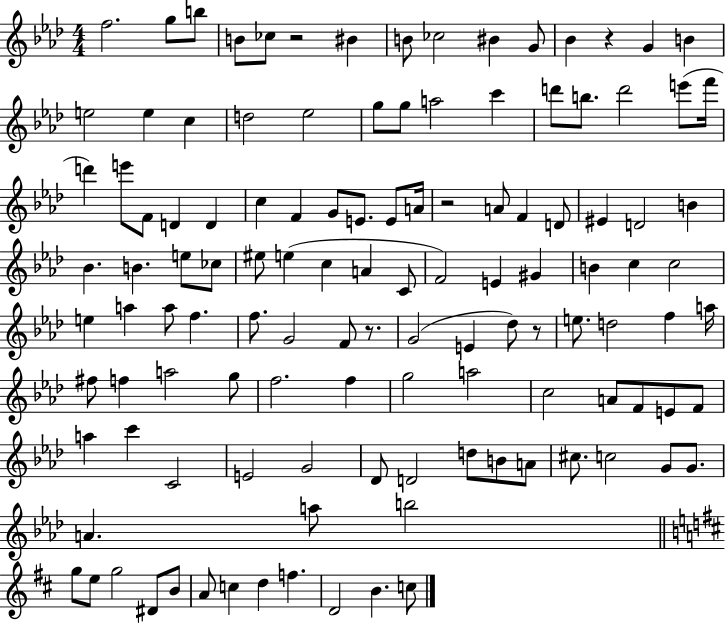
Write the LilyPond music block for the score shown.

{
  \clef treble
  \numericTimeSignature
  \time 4/4
  \key aes \major
  f''2. g''8 b''8 | b'8 ces''8 r2 bis'4 | b'8 ces''2 bis'4 g'8 | bes'4 r4 g'4 b'4 | \break e''2 e''4 c''4 | d''2 ees''2 | g''8 g''8 a''2 c'''4 | d'''8 b''8. d'''2 e'''8( f'''16 | \break d'''4) e'''8 f'8 d'4 d'4 | c''4 f'4 g'8 e'8. e'8 a'16 | r2 a'8 f'4 d'8 | eis'4 d'2 b'4 | \break bes'4. b'4. e''8 ces''8 | eis''8 e''4( c''4 a'4 c'8 | f'2) e'4 gis'4 | b'4 c''4 c''2 | \break e''4 a''4 a''8 f''4. | f''8. g'2 f'8 r8. | g'2( e'4 des''8) r8 | e''8. d''2 f''4 a''16 | \break fis''8 f''4 a''2 g''8 | f''2. f''4 | g''2 a''2 | c''2 a'8 f'8 e'8 f'8 | \break a''4 c'''4 c'2 | e'2 g'2 | des'8 d'2 d''8 b'8 a'8 | cis''8. c''2 g'8 g'8. | \break a'4. a''8 b''2 | \bar "||" \break \key d \major g''8 e''8 g''2 dis'8 b'8 | a'8 c''4 d''4 f''4. | d'2 b'4. c''8 | \bar "|."
}